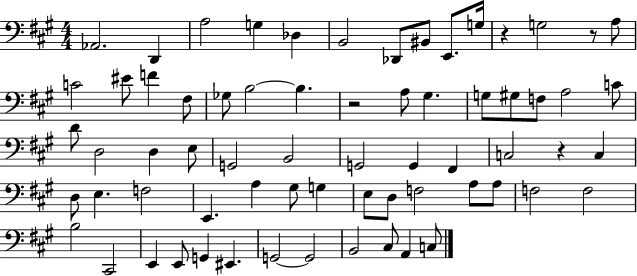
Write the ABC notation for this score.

X:1
T:
M:4/4
L:1/8
K:A clef=bass
_A,,6 D,,2 | A,4 =G,2 _D,2 | B,,4 _D,, ^B,, E,,3/2 =G,/2 | z2 =G,4 z A, |
=C4 ^E =F2 ^F, | _G, B,4- B,3 | z4 A, G,3 | =G, ^G, =F, A,4 =C |
D D,4 D,2 E, | =G,,4 B,,4 | =G,,4 =G,,2 F,,2 | =C,4 z2 =C,2 |
D, E,3 =F,4 | E,,3 A,2 G, =G,2 | E, D, =F,4 A, A, | =F,4 =F,4 |
B,4 C,,4 | E,,2 E,, =G,,2 ^E,,3 | =G,,4- =G,,4 | B,,4 C, A,,2 =C, |]